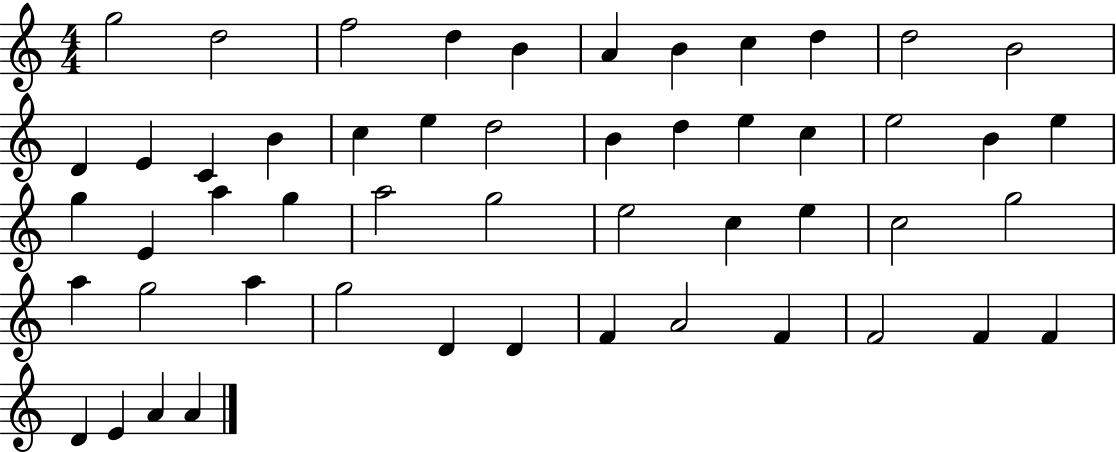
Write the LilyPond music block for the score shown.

{
  \clef treble
  \numericTimeSignature
  \time 4/4
  \key c \major
  g''2 d''2 | f''2 d''4 b'4 | a'4 b'4 c''4 d''4 | d''2 b'2 | \break d'4 e'4 c'4 b'4 | c''4 e''4 d''2 | b'4 d''4 e''4 c''4 | e''2 b'4 e''4 | \break g''4 e'4 a''4 g''4 | a''2 g''2 | e''2 c''4 e''4 | c''2 g''2 | \break a''4 g''2 a''4 | g''2 d'4 d'4 | f'4 a'2 f'4 | f'2 f'4 f'4 | \break d'4 e'4 a'4 a'4 | \bar "|."
}